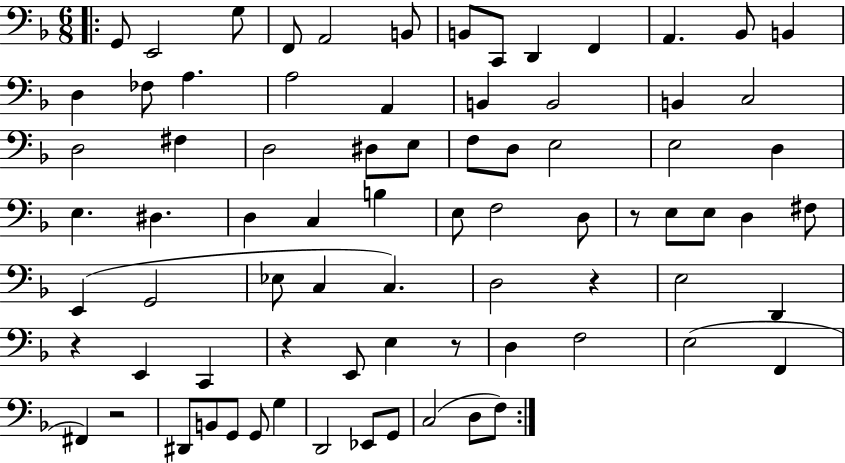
G2/e E2/h G3/e F2/e A2/h B2/e B2/e C2/e D2/q F2/q A2/q. Bb2/e B2/q D3/q Fb3/e A3/q. A3/h A2/q B2/q B2/h B2/q C3/h D3/h F#3/q D3/h D#3/e E3/e F3/e D3/e E3/h E3/h D3/q E3/q. D#3/q. D3/q C3/q B3/q E3/e F3/h D3/e R/e E3/e E3/e D3/q F#3/e E2/q G2/h Eb3/e C3/q C3/q. D3/h R/q E3/h D2/q R/q E2/q C2/q R/q E2/e E3/q R/e D3/q F3/h E3/h F2/q F#2/q R/h D#2/e B2/e G2/e G2/e G3/q D2/h Eb2/e G2/e C3/h D3/e F3/e